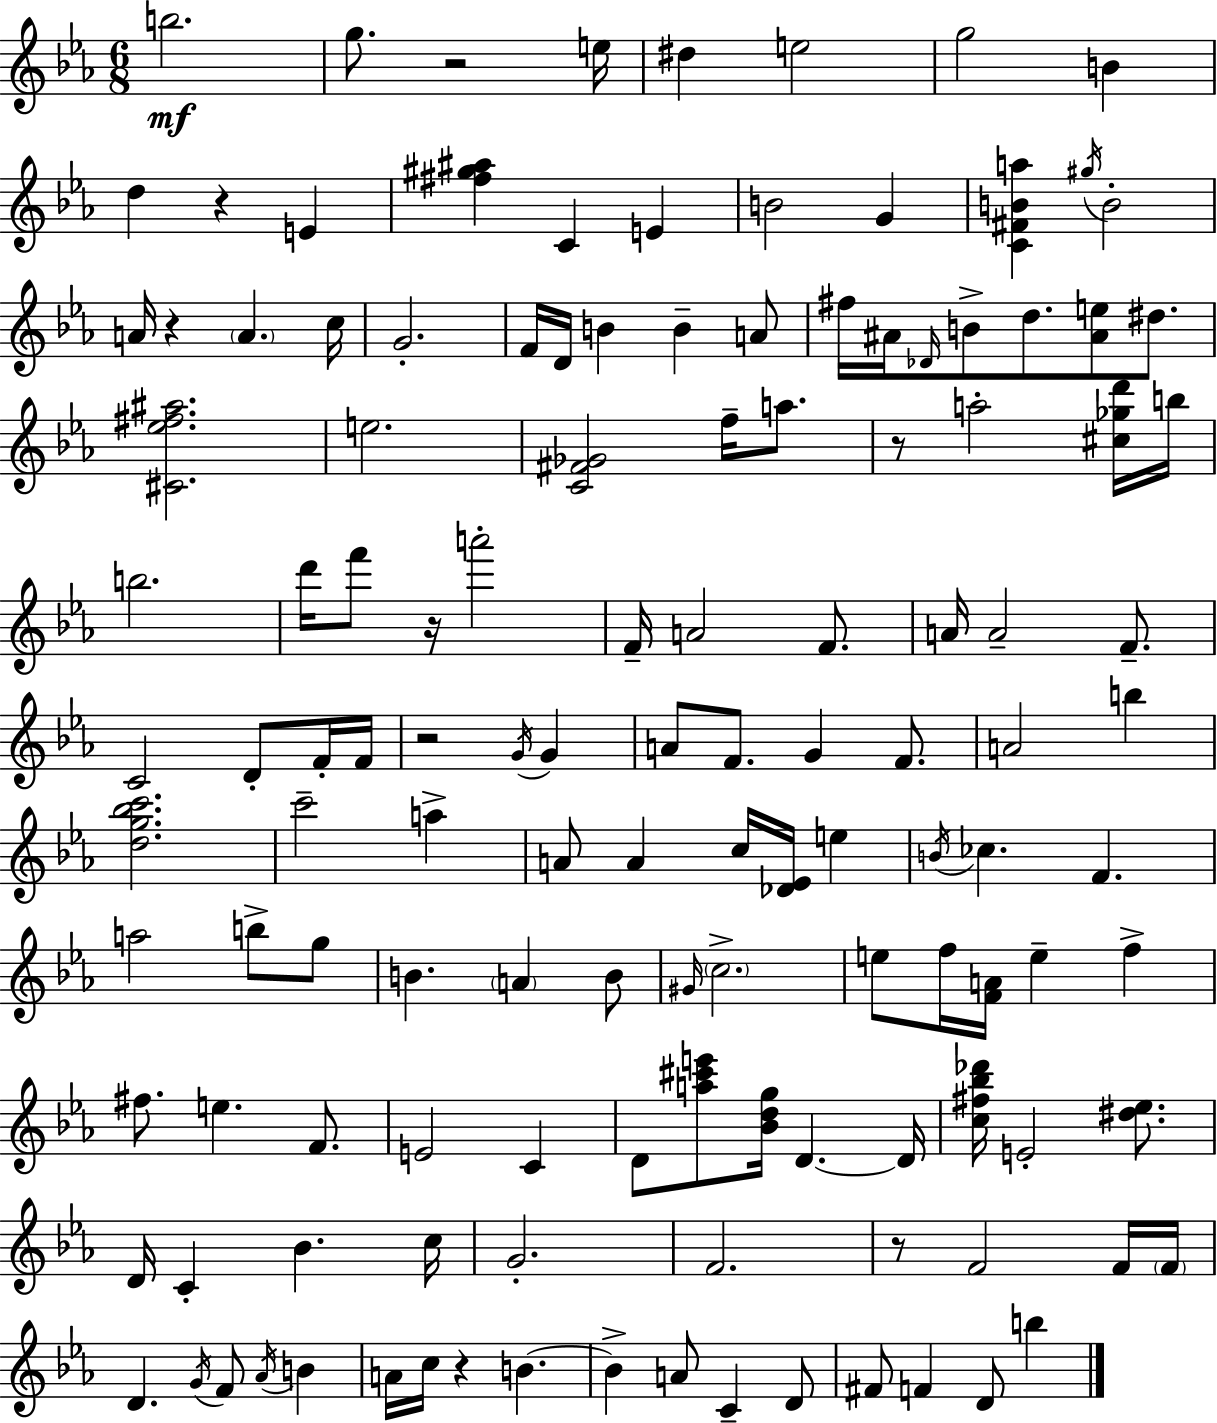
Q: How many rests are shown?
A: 8